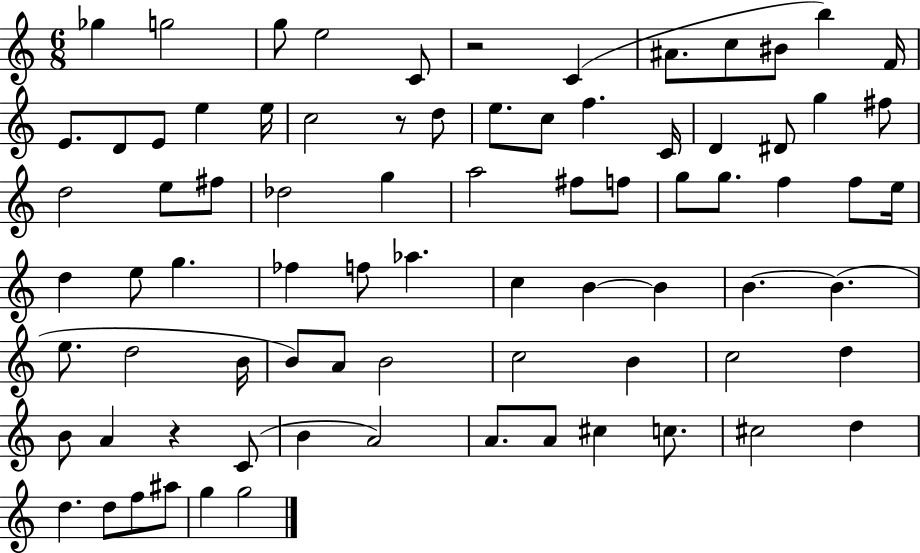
{
  \clef treble
  \numericTimeSignature
  \time 6/8
  \key c \major
  ges''4 g''2 | g''8 e''2 c'8 | r2 c'4( | ais'8. c''8 bis'8 b''4) f'16 | \break e'8. d'8 e'8 e''4 e''16 | c''2 r8 d''8 | e''8. c''8 f''4. c'16 | d'4 dis'8 g''4 fis''8 | \break d''2 e''8 fis''8 | des''2 g''4 | a''2 fis''8 f''8 | g''8 g''8. f''4 f''8 e''16 | \break d''4 e''8 g''4. | fes''4 f''8 aes''4. | c''4 b'4~ b'4 | b'4.~ b'4.( | \break e''8. d''2 b'16 | b'8) a'8 b'2 | c''2 b'4 | c''2 d''4 | \break b'8 a'4 r4 c'8( | b'4 a'2) | a'8. a'8 cis''4 c''8. | cis''2 d''4 | \break d''4. d''8 f''8 ais''8 | g''4 g''2 | \bar "|."
}